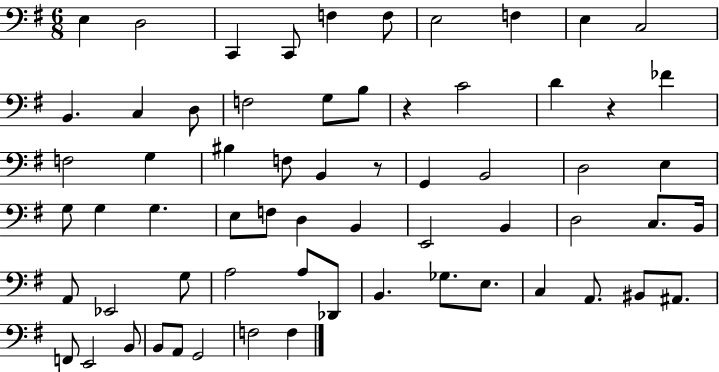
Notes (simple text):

E3/q D3/h C2/q C2/e F3/q F3/e E3/h F3/q E3/q C3/h B2/q. C3/q D3/e F3/h G3/e B3/e R/q C4/h D4/q R/q Fb4/q F3/h G3/q B#3/q F3/e B2/q R/e G2/q B2/h D3/h E3/q G3/e G3/q G3/q. E3/e F3/e D3/q B2/q E2/h B2/q D3/h C3/e. B2/s A2/e Eb2/h G3/e A3/h A3/e Db2/e B2/q. Gb3/e. E3/e. C3/q A2/e. B#2/e A#2/e. F2/e E2/h B2/e B2/e A2/e G2/h F3/h F3/q